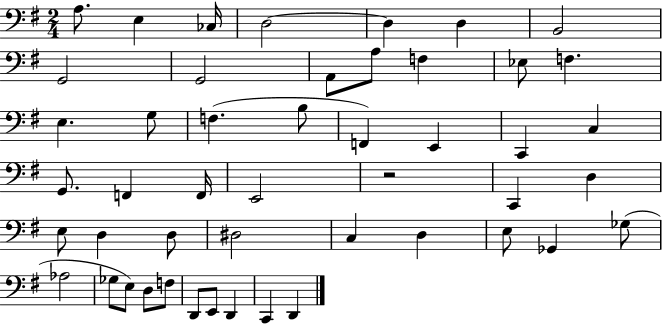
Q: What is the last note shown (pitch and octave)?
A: D2